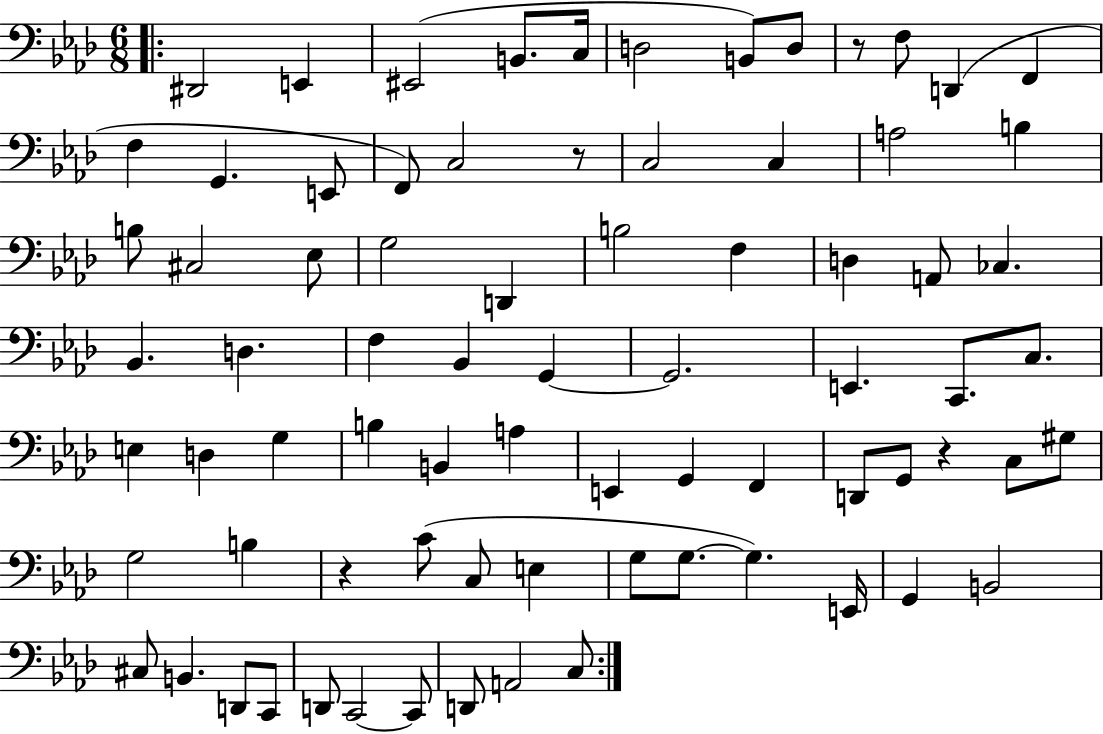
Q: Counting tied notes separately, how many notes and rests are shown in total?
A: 77